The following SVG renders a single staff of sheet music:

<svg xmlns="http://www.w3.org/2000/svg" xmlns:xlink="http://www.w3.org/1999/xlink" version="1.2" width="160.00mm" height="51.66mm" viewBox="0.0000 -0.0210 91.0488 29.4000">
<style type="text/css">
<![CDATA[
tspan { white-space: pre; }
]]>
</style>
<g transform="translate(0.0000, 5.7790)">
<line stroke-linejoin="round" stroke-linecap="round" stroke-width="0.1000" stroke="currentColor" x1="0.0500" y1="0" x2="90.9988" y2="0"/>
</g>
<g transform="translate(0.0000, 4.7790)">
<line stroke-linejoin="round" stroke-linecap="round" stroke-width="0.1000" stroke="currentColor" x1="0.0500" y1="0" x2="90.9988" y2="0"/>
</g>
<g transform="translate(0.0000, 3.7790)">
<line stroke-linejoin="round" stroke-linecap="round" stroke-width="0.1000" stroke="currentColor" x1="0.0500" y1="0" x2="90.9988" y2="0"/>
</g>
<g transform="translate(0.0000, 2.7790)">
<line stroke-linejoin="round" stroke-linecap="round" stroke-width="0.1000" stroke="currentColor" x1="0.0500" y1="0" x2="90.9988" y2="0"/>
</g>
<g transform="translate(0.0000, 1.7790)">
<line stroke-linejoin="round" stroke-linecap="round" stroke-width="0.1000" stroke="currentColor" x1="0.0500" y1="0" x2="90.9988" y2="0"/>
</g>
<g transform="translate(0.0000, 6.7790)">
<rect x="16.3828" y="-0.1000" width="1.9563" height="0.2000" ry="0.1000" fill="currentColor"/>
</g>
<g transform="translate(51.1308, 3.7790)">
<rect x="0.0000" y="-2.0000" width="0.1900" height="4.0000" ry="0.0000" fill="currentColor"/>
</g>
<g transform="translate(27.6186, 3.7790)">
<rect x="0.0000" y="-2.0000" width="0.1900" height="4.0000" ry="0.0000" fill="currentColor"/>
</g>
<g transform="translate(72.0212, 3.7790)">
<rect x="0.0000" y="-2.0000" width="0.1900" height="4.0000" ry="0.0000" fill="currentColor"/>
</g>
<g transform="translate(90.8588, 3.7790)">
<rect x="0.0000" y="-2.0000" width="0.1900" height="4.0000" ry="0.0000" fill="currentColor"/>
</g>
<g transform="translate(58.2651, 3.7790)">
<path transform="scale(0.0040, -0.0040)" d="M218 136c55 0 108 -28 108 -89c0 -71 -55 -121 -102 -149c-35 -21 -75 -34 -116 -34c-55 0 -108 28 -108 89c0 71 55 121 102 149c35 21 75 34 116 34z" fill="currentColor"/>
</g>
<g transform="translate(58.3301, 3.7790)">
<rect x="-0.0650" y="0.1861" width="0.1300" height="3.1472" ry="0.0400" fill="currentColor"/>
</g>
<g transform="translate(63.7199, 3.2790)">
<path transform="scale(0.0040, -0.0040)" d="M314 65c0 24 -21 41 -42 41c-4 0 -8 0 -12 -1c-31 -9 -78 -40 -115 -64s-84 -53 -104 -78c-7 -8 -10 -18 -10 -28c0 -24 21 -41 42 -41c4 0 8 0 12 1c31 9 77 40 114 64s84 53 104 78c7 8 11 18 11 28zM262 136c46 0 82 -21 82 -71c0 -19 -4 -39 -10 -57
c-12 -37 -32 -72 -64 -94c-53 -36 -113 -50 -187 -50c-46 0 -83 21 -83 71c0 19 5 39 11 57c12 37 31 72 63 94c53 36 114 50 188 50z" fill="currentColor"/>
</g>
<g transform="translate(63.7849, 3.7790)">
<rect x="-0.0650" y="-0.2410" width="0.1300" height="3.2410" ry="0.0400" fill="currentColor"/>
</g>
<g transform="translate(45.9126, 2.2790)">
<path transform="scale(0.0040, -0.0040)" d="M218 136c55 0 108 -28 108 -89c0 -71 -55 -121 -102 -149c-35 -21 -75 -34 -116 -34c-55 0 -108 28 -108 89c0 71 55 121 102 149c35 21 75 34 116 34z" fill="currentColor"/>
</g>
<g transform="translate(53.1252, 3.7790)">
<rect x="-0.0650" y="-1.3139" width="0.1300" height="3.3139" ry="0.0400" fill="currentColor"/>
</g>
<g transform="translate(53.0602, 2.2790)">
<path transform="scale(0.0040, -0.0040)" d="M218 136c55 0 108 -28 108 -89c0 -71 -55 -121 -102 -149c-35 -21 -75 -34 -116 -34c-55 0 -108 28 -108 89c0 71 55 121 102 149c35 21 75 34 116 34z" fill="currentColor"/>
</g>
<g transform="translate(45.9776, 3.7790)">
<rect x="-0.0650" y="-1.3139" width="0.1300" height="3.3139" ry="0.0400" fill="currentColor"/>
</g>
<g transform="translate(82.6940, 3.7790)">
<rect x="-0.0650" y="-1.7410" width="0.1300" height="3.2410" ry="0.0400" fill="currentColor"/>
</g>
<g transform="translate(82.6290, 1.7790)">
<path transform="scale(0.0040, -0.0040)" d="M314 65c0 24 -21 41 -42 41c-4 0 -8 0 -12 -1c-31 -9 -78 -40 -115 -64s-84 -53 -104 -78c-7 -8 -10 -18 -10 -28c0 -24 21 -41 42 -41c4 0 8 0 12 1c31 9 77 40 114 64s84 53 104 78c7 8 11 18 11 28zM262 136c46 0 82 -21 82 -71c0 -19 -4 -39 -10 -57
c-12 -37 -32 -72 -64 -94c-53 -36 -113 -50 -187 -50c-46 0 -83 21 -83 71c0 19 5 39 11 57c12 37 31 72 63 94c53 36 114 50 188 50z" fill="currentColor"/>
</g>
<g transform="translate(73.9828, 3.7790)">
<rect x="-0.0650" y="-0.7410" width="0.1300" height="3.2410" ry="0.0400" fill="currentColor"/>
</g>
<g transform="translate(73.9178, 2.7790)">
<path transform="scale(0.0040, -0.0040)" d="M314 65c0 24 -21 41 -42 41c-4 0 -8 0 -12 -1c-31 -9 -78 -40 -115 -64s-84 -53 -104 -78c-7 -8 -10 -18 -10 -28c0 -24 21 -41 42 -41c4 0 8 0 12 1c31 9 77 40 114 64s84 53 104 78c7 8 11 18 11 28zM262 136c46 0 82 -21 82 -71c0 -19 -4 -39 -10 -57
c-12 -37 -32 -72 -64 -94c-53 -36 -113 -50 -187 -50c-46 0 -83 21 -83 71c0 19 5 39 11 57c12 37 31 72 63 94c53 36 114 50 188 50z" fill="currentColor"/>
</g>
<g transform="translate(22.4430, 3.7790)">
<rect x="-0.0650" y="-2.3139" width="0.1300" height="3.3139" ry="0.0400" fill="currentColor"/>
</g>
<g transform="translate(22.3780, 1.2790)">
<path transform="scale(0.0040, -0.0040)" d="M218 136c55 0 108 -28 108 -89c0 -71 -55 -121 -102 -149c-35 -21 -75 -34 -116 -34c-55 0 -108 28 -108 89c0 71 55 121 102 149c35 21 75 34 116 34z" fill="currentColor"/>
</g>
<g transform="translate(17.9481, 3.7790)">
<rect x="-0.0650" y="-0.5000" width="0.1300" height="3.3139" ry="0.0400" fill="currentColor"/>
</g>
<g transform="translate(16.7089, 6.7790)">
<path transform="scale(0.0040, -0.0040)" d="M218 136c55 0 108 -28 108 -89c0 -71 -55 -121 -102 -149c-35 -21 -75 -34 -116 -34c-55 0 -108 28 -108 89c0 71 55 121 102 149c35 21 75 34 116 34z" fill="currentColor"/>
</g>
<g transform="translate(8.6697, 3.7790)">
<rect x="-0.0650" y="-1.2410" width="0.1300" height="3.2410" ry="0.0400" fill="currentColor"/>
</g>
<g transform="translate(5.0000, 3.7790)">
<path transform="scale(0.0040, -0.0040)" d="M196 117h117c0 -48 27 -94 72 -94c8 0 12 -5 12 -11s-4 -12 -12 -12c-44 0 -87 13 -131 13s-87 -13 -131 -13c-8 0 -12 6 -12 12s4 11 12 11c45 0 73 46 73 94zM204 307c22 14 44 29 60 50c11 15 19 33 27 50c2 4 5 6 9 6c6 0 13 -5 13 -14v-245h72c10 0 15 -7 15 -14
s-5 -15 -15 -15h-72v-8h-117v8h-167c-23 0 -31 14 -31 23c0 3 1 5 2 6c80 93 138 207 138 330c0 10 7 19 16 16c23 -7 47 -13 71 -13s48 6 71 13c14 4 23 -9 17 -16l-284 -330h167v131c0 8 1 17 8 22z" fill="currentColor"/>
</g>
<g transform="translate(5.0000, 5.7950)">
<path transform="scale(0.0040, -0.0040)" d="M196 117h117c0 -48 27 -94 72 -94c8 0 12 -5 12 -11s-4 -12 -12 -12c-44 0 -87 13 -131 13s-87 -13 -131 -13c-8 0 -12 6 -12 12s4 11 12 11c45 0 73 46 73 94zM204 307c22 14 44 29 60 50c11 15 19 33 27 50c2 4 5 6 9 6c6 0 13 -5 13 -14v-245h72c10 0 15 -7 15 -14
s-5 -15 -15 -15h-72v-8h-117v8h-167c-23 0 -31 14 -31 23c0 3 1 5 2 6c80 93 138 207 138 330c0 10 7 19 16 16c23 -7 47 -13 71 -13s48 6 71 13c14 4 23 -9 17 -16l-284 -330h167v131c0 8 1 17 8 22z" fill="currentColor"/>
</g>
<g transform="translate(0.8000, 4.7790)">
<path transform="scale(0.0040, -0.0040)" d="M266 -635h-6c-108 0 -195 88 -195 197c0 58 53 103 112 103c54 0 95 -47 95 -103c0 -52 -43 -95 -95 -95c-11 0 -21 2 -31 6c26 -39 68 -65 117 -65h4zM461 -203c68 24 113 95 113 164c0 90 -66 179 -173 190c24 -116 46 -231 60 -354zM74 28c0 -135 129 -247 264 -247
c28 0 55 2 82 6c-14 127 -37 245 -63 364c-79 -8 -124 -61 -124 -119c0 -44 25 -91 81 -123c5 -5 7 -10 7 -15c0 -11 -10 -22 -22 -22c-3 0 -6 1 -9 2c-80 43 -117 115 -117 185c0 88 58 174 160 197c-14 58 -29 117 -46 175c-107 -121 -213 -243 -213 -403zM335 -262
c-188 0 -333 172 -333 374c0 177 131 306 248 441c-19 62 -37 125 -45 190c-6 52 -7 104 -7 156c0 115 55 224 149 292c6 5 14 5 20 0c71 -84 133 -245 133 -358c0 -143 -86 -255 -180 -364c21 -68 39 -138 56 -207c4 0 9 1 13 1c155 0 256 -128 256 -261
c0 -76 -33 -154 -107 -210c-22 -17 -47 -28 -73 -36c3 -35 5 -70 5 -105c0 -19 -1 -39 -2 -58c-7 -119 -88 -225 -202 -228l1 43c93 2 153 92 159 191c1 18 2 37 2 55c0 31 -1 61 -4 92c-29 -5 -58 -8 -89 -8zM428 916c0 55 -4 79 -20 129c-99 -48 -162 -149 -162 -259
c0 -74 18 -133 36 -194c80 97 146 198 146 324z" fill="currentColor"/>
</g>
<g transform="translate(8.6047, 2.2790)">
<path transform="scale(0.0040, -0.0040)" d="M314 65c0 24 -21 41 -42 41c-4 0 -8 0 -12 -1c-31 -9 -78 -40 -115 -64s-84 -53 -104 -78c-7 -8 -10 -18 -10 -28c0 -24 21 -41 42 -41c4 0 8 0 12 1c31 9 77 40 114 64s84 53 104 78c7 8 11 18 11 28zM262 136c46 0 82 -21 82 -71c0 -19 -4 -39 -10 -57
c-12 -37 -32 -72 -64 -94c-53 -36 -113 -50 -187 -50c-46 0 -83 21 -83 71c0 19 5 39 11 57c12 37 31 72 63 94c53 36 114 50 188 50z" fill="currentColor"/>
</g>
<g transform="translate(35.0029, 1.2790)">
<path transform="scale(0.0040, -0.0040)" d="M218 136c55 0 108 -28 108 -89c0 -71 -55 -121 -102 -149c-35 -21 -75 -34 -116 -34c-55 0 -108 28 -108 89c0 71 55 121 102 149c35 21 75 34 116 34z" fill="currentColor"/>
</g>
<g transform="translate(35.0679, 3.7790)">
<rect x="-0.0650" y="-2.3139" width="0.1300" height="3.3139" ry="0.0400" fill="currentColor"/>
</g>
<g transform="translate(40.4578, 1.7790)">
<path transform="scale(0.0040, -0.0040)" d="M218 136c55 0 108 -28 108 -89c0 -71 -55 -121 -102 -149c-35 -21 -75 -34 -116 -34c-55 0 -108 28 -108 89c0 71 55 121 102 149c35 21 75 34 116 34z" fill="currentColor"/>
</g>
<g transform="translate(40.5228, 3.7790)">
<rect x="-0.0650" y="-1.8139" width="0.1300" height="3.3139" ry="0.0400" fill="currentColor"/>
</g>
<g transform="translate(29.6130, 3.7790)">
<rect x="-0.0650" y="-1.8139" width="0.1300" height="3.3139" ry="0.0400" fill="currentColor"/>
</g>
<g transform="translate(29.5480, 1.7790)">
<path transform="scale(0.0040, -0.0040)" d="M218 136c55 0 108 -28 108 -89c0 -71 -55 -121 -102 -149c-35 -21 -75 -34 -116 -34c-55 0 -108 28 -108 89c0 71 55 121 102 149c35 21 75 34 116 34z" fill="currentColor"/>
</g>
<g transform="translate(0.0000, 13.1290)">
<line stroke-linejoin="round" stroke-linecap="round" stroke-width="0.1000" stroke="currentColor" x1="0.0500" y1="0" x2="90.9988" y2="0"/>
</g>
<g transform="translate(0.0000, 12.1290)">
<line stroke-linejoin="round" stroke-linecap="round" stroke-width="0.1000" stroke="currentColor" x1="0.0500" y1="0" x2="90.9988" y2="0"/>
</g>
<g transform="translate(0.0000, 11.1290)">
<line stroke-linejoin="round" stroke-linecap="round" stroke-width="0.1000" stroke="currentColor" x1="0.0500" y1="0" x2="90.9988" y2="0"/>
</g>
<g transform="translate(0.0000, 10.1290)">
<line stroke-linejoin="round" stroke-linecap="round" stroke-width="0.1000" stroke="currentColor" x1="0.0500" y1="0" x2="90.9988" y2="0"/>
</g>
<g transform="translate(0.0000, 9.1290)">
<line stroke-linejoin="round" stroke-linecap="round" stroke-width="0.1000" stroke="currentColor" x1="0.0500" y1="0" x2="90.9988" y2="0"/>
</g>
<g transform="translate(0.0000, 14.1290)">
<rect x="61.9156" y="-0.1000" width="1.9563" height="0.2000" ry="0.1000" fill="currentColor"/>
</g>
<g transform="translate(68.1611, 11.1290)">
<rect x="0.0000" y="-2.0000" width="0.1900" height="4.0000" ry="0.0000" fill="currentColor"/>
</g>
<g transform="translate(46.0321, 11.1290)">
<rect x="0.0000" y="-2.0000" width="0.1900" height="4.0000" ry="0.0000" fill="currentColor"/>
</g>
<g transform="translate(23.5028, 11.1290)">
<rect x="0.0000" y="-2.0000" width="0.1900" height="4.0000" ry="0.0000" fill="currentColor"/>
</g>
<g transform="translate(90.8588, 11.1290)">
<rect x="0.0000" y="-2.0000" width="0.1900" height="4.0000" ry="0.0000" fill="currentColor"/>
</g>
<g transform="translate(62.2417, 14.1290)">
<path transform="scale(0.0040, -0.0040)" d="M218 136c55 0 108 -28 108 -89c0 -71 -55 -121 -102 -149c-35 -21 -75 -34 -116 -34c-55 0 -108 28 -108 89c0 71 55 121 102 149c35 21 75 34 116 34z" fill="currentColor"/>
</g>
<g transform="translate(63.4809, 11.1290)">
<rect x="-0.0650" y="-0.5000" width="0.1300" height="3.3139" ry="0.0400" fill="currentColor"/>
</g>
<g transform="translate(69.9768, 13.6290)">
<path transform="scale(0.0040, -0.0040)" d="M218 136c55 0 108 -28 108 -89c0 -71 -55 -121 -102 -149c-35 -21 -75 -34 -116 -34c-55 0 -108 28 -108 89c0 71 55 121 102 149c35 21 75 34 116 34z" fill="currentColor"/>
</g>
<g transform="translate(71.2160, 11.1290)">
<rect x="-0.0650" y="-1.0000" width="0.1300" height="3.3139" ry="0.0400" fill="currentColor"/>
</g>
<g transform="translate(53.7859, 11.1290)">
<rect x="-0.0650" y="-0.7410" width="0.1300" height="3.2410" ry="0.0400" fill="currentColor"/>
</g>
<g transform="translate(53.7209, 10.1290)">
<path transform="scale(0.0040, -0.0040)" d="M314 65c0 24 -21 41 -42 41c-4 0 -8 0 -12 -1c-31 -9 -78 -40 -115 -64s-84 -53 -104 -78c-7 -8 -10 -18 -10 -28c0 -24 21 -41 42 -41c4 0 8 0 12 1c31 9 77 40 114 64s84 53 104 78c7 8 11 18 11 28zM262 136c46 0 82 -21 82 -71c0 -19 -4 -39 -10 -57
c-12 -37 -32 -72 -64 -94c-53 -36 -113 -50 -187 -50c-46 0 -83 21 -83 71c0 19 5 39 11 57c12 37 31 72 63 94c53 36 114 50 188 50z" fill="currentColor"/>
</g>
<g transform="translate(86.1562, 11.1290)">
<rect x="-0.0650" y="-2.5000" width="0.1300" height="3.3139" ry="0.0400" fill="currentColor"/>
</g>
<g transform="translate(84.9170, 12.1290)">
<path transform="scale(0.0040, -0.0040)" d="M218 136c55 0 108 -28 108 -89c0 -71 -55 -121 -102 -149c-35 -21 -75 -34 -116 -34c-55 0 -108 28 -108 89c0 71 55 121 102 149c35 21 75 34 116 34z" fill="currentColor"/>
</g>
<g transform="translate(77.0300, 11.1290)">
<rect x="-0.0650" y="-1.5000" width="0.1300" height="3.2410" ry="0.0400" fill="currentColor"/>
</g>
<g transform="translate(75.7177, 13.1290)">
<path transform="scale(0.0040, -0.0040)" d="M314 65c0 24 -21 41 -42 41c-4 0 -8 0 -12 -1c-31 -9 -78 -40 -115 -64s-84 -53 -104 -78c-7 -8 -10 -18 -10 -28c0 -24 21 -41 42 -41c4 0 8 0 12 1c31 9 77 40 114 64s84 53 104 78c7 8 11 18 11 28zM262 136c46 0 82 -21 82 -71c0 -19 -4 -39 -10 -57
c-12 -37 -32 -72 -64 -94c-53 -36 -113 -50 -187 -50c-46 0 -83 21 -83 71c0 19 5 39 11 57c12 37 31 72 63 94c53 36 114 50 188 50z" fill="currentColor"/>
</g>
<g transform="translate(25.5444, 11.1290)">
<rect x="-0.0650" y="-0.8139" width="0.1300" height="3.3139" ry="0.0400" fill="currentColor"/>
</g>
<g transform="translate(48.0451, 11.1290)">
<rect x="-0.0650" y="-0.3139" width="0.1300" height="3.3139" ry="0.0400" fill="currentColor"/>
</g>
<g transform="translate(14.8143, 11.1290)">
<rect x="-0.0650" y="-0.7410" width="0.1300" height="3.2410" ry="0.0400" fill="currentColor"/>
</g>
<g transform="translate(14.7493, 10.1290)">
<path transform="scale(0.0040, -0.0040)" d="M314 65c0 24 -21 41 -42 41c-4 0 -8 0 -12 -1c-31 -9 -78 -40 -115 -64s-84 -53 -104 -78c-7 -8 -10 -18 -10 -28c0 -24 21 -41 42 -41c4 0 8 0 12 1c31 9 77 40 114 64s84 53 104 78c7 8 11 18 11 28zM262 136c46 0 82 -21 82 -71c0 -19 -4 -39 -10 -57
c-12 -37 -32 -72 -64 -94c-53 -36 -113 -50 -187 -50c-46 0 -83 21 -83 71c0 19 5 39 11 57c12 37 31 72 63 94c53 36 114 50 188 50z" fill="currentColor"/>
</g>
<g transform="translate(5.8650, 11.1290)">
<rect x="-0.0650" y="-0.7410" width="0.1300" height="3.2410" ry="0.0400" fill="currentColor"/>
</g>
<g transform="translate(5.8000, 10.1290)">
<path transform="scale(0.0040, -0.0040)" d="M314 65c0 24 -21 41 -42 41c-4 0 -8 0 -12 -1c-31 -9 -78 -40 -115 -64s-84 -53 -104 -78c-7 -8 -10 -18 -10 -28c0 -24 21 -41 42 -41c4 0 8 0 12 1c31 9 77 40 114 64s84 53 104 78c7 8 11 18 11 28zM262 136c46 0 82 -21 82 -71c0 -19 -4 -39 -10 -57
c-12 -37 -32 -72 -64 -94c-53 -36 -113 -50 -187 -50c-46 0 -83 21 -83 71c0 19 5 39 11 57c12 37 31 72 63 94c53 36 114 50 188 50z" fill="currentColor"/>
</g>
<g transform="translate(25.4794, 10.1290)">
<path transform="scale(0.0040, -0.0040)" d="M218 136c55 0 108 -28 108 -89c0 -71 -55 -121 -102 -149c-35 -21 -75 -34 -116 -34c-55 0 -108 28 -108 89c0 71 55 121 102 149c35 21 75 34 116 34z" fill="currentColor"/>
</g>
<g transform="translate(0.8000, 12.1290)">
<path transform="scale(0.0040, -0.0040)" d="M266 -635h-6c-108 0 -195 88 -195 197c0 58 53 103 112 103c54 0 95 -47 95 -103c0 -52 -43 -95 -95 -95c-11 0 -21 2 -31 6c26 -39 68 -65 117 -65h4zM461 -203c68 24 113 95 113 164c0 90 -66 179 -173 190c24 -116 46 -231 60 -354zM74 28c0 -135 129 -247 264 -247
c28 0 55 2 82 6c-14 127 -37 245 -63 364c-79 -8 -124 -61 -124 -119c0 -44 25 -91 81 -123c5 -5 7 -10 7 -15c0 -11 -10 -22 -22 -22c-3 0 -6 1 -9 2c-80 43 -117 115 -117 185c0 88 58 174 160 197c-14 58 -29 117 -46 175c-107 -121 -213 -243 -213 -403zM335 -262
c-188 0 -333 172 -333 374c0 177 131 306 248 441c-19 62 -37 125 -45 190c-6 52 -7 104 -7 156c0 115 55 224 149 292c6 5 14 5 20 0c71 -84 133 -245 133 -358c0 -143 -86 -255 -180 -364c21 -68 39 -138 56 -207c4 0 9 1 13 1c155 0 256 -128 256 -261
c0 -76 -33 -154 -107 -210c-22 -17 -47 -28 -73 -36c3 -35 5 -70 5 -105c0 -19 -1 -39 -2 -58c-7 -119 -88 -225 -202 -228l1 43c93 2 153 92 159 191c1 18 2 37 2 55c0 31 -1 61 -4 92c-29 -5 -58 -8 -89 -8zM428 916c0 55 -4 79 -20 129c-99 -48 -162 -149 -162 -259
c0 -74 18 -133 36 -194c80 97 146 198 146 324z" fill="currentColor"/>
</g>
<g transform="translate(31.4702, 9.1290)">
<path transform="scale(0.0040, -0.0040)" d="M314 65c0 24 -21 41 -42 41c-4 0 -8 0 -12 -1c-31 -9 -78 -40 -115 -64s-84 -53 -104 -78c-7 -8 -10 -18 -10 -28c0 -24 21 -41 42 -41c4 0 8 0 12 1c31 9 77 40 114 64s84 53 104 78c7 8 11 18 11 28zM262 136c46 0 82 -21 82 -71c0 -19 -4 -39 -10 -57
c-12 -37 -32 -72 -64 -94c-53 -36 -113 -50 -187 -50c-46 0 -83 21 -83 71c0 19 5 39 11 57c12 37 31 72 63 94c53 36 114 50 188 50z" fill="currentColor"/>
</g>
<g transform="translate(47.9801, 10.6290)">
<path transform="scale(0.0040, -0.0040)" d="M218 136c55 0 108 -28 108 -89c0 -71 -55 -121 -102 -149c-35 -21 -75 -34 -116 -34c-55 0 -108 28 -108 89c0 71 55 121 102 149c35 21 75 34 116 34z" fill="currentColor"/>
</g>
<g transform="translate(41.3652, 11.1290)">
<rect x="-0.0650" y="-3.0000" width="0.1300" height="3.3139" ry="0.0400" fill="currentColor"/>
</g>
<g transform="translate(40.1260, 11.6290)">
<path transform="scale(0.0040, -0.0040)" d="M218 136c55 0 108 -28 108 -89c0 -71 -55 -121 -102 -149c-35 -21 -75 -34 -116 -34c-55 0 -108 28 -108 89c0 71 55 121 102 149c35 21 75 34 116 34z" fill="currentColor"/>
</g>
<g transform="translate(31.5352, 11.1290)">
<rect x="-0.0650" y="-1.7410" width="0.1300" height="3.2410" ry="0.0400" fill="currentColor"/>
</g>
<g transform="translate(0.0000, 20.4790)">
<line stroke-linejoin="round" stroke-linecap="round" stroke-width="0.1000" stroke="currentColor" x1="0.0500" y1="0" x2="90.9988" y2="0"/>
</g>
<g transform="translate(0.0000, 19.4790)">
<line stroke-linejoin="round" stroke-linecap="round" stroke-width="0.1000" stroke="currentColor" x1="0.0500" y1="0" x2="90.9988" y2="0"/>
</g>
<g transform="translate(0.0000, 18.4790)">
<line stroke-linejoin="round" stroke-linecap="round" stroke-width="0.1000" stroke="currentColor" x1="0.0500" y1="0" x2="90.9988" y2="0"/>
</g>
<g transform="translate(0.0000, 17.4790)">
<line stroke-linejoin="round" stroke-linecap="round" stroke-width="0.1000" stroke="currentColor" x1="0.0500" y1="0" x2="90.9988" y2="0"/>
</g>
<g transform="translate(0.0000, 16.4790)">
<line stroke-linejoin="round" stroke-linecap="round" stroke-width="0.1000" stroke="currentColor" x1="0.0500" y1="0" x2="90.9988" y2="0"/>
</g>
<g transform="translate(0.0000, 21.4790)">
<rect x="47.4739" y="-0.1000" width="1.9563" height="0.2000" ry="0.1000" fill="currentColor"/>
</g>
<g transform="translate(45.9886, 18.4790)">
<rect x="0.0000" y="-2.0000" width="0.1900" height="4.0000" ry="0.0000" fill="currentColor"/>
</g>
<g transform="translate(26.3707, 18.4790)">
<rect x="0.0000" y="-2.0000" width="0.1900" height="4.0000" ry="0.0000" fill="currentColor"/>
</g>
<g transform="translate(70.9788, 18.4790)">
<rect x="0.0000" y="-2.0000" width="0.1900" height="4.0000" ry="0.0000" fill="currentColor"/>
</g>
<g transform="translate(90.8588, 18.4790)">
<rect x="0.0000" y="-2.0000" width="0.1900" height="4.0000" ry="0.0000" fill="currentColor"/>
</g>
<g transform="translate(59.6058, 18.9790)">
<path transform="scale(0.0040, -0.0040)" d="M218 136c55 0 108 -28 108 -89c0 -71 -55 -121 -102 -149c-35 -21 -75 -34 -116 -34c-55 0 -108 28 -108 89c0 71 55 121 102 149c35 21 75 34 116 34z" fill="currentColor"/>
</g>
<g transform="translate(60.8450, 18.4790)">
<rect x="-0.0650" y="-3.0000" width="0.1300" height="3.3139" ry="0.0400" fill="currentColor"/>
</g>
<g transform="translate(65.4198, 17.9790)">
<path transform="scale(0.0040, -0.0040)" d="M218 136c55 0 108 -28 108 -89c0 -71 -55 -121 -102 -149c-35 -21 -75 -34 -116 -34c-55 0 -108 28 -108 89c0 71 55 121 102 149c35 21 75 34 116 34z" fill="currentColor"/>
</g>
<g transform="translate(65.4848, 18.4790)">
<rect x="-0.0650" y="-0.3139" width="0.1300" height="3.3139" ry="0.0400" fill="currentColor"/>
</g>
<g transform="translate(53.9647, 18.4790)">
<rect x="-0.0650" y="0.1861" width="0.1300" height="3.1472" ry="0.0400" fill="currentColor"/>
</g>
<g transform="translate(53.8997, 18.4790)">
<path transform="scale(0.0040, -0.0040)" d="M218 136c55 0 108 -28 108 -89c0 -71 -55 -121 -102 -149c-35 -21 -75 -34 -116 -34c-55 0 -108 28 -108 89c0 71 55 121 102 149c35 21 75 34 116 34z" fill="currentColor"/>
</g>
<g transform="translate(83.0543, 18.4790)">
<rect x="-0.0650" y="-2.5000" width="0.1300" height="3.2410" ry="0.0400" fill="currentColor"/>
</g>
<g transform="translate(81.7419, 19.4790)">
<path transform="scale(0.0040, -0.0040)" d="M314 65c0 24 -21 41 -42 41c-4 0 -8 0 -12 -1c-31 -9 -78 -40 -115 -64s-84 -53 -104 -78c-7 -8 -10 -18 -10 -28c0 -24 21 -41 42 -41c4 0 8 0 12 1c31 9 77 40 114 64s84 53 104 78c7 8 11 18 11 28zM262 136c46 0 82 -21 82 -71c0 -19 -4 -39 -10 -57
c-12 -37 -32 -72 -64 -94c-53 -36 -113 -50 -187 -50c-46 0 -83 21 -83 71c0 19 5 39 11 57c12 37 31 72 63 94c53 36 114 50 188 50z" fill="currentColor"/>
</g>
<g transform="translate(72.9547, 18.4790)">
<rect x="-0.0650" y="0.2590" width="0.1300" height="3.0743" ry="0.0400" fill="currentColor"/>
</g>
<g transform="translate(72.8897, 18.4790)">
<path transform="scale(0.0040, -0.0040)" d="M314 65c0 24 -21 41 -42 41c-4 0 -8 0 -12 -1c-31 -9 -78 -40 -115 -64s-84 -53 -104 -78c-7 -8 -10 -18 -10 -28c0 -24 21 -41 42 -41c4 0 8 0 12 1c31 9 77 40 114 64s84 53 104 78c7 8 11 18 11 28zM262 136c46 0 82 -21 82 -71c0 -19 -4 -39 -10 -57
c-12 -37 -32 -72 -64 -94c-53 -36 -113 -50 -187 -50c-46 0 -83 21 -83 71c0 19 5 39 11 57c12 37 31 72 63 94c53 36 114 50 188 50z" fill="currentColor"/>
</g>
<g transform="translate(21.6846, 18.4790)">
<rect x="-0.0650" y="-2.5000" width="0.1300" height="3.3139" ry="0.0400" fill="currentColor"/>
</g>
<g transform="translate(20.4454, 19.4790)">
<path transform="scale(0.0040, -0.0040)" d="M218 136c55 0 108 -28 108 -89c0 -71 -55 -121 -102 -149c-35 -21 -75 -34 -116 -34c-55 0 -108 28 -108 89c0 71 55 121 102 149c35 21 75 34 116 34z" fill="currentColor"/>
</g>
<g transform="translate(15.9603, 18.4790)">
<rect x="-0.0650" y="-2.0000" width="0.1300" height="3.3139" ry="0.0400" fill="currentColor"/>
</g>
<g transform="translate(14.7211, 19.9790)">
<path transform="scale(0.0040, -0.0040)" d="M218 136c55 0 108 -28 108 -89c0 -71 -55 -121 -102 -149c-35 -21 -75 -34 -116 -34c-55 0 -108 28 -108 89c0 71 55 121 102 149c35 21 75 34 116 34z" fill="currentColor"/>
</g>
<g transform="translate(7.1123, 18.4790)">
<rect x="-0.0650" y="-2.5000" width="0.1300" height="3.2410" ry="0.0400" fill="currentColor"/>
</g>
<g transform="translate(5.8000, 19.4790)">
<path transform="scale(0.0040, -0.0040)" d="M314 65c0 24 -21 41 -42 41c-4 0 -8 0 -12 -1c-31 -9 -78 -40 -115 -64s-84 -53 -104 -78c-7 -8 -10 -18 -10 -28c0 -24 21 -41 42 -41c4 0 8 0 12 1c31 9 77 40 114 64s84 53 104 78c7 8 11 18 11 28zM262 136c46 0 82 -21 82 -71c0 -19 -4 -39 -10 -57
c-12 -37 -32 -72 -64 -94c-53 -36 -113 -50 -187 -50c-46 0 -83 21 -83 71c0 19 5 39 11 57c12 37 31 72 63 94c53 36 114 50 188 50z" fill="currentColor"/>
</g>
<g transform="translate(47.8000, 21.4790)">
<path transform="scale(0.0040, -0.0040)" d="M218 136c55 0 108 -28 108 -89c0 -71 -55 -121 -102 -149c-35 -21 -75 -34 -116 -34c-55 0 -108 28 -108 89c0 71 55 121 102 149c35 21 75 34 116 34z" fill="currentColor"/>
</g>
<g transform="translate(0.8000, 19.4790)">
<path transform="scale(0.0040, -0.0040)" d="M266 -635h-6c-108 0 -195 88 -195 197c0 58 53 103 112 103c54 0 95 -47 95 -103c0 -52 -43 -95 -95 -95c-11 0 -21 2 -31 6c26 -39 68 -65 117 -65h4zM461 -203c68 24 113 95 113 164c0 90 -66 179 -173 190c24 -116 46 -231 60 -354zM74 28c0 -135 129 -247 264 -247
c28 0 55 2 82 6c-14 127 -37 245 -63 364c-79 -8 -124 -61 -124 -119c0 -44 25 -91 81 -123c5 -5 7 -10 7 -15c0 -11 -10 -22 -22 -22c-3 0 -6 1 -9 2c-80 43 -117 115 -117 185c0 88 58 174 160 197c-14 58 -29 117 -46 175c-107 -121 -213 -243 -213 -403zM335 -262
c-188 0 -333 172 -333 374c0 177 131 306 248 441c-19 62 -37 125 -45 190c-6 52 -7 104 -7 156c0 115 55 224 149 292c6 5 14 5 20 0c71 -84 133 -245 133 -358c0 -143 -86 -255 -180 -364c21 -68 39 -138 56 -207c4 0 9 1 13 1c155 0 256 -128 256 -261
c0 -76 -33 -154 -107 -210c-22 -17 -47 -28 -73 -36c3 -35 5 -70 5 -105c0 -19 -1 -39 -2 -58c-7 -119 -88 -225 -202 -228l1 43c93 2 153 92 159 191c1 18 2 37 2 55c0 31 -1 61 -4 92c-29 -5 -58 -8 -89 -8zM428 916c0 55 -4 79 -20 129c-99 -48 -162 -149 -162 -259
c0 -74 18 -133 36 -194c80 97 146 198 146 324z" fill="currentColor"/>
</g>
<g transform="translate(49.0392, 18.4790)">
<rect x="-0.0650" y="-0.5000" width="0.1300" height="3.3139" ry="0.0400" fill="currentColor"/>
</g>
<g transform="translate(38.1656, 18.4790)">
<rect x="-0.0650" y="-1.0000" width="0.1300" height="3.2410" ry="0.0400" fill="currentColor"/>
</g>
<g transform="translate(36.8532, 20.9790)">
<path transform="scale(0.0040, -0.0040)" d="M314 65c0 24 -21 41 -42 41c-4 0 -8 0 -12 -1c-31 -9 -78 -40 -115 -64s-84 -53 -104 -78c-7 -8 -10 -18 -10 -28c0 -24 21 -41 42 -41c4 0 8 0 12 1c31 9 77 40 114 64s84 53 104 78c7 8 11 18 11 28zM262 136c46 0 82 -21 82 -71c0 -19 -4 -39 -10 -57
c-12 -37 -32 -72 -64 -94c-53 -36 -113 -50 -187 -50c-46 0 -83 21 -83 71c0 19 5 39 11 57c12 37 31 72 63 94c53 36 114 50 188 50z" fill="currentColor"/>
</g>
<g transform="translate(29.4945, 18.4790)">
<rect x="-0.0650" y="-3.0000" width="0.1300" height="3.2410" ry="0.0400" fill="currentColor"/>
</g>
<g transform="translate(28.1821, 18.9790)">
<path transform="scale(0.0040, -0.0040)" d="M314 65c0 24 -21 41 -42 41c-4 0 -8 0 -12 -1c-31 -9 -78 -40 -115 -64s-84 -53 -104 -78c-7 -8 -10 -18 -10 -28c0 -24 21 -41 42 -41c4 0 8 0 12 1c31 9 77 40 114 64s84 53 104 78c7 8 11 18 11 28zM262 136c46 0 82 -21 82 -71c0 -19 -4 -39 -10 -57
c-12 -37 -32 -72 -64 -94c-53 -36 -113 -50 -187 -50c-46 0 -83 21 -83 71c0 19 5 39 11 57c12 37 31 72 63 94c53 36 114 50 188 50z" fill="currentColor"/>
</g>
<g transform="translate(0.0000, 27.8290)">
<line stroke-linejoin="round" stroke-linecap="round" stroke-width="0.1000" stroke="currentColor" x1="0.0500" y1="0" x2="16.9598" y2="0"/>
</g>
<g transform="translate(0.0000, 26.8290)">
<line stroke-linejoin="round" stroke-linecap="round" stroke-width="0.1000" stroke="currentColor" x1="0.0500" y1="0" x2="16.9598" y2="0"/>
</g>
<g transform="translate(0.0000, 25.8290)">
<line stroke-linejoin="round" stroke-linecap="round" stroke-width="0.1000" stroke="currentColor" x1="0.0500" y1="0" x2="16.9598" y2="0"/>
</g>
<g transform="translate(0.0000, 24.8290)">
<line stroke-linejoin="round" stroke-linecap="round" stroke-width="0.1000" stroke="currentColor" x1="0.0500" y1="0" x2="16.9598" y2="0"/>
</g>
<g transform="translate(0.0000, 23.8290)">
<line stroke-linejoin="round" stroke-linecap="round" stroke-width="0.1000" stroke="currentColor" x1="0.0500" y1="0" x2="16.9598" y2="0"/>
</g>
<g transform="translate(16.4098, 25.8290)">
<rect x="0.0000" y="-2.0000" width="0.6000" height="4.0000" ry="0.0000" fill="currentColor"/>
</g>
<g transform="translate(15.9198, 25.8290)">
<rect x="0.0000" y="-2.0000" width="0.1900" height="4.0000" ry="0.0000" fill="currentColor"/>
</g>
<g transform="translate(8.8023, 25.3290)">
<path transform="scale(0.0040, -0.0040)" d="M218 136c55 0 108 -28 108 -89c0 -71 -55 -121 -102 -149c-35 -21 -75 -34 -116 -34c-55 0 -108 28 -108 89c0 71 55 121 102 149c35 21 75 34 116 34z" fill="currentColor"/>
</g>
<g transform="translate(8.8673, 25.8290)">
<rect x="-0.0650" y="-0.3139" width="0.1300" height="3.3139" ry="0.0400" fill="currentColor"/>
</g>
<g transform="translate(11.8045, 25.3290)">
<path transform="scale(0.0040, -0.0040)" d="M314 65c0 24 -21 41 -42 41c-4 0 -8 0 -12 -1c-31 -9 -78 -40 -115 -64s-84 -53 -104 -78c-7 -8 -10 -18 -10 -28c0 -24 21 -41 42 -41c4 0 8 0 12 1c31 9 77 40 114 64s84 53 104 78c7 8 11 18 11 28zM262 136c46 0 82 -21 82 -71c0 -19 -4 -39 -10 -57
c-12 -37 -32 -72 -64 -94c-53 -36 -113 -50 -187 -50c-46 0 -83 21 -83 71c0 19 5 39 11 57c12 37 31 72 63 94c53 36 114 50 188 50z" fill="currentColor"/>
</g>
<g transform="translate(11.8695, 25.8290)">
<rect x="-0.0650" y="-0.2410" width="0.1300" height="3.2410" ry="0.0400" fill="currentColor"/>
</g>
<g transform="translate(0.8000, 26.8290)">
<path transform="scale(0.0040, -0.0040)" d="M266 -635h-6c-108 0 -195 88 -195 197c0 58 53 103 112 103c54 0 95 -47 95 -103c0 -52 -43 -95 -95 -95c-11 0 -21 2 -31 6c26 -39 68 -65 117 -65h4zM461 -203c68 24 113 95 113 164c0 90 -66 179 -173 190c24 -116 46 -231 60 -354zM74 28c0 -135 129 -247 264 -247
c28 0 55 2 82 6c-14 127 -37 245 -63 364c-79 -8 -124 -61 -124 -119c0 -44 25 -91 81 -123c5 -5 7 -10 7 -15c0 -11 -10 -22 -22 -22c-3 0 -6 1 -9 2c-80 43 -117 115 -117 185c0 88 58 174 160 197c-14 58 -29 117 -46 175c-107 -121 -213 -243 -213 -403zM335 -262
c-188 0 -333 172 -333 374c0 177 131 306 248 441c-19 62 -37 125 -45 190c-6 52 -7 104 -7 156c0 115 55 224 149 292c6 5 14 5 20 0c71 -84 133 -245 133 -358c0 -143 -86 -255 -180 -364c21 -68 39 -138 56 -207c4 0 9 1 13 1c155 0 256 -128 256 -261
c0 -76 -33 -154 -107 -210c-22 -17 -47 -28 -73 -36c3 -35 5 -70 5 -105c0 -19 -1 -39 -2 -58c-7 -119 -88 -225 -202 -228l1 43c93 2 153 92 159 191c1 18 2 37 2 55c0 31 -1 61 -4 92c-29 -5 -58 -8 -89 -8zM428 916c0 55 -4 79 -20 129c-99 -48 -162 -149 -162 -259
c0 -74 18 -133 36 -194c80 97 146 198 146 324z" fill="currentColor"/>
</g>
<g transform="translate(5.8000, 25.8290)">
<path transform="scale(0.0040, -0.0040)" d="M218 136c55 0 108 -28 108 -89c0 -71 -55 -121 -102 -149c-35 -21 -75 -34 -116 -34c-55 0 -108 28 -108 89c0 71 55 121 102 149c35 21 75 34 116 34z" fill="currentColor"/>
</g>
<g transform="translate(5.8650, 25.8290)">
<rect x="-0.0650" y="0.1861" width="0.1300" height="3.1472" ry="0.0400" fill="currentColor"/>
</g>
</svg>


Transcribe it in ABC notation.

X:1
T:
M:4/4
L:1/8
K:C
e4 C2 g2 | f2 g2 f2 e2 | e2 B2 c4 | d4 f4 |
d4 d4 | d2 f4 A2 | c2 d4 C2 | D2 E4 G2 |
G4 F2 G2 | A4 D4 | C2 B2 A2 c2 | B4 G4 |
B2 c2 c4 |]